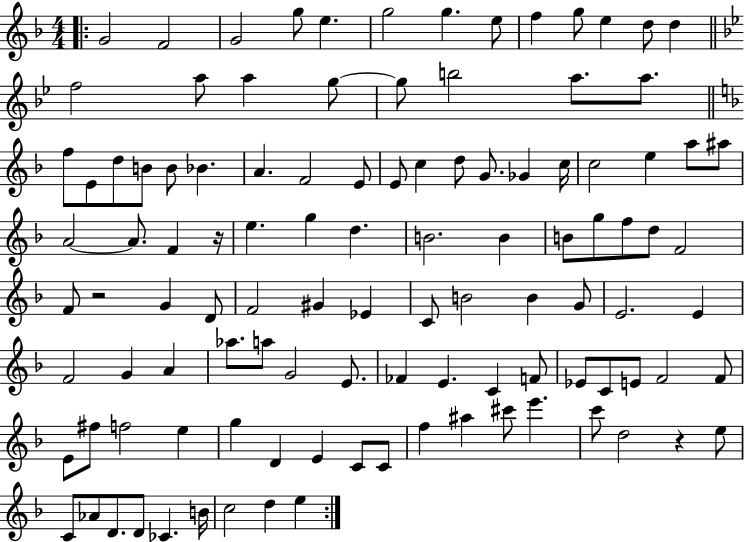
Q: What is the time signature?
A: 4/4